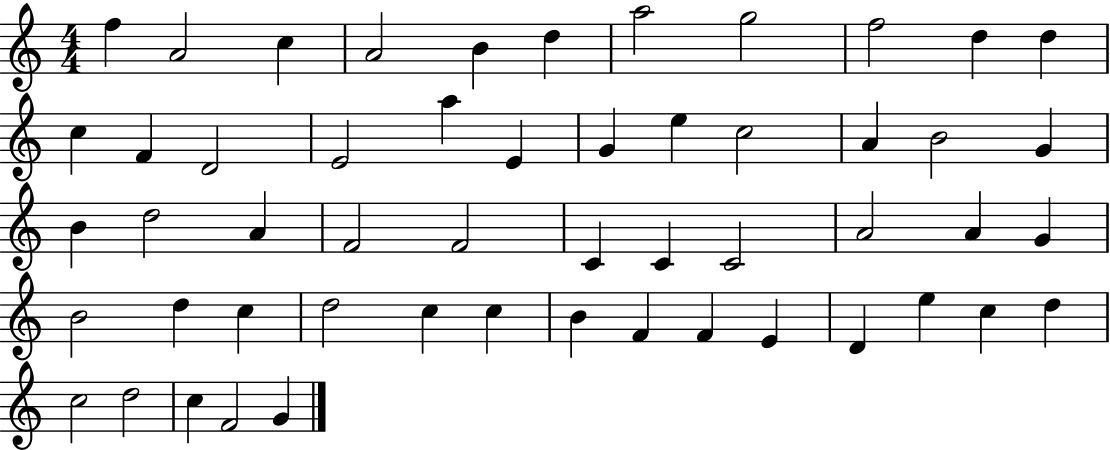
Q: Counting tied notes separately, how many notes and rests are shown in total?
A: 53